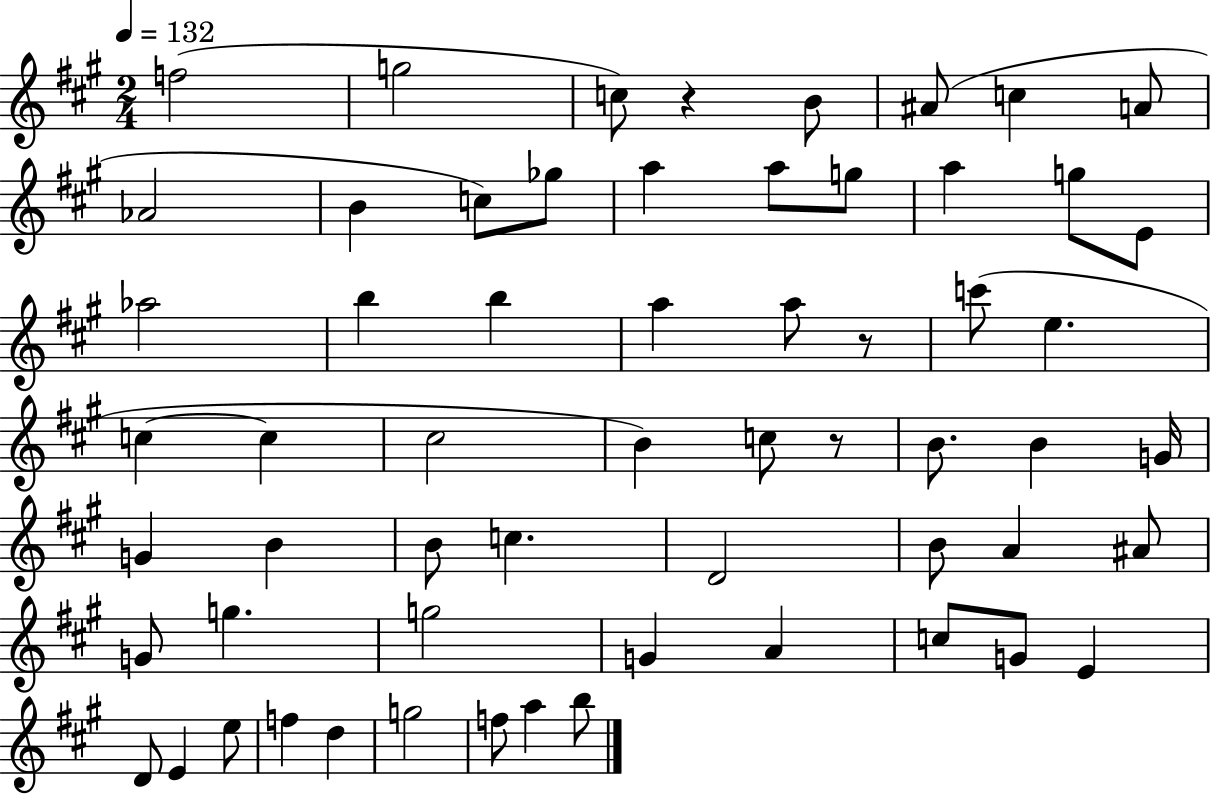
{
  \clef treble
  \numericTimeSignature
  \time 2/4
  \key a \major
  \tempo 4 = 132
  f''2( | g''2 | c''8) r4 b'8 | ais'8( c''4 a'8 | \break aes'2 | b'4 c''8) ges''8 | a''4 a''8 g''8 | a''4 g''8 e'8 | \break aes''2 | b''4 b''4 | a''4 a''8 r8 | c'''8( e''4. | \break c''4~ c''4 | cis''2 | b'4) c''8 r8 | b'8. b'4 g'16 | \break g'4 b'4 | b'8 c''4. | d'2 | b'8 a'4 ais'8 | \break g'8 g''4. | g''2 | g'4 a'4 | c''8 g'8 e'4 | \break d'8 e'4 e''8 | f''4 d''4 | g''2 | f''8 a''4 b''8 | \break \bar "|."
}